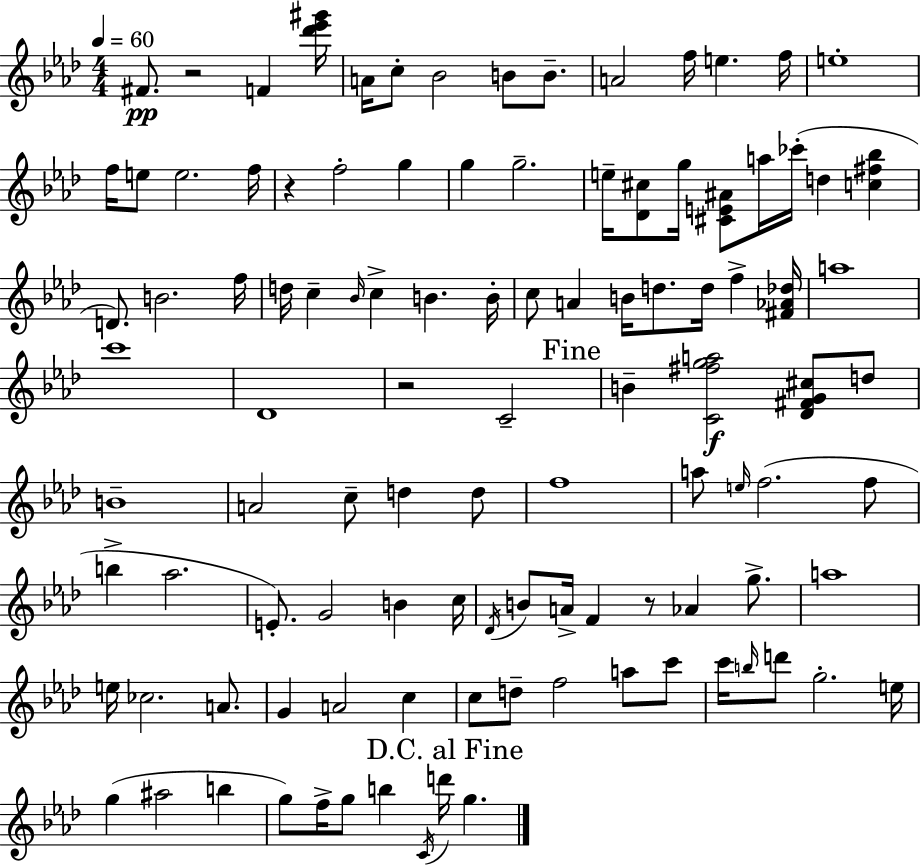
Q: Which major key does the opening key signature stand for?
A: Ab major